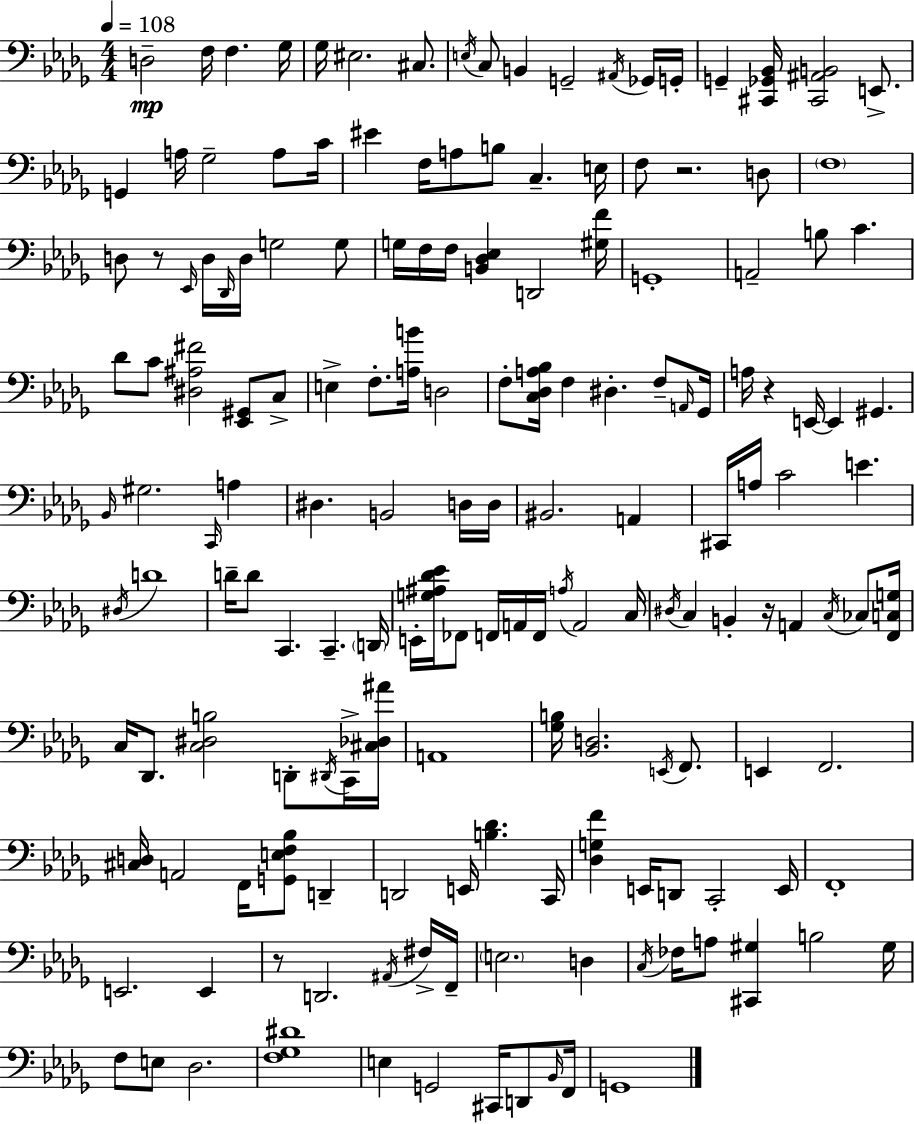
X:1
T:
M:4/4
L:1/8
Q:1/4=108
K:Bbm clef=bass
!mp!!tenuto!=D,4 F,/2 F,3 G,/2 | G,/2 ^E,6 ^C,3/2 | {/=E,/2} C, =B,,2 !tenuto!=G,,4 {/^A,,/2} _G,,/2 .=G,,/2 | !tenuto!=G,,2 [^C,,_G,,B,,]/2 [^C,,^A,,=B,,]4 !accent!=E,,3/2 |
=G,,2 =A,/2 !tenuto!_G,4 =A, C/2 | ^E2 F,/2 =A, =B, !tenuto!C,3 =E,/2 | F, z6 =D, | F,8 |
=D, z {E,,/2} =D,/2 {_D,,/2} =D,/2 =G,4 =G, | =G,/2 F,/2 F,/2 [=B,,D,E,]2 =D,,4 [^G,F]/2 | .=G,,8 | !tenuto!=A,,4 =B, C3 |
D C [^D,^A,^F]4 [E,,^G,,] !accent!C, | !accent!=E,2 .F,3/2 [=A,=B]/2 =D,4 | .F, [C,D,=A,B,]/2 F,2 .^D,3 !tenuto!F, {=A,,/2} G,,/2 | =A,/2 z2 =E,,/2- =E,,2 ^G,,3 |
{B,,/2} ^G,6 {C,,/2} =A,2 | ^D,3 =B,,4 =D,/2 =D,/2 | ^B,,6 =A,,2 | ^C,,/2 =A,/2 =C4 =E3 |
{/^D,/2} =D8 | !tenuto!=D/2 =D C,,3 !tenuto!C,,3 =D,,/2 | .=E,,/2 [=G,^A,D_E]/2 _F,, =F,,/2 =A,,/2 =F,,/2 {/=A,/2} =A,,4 C,/2 | {/^D,/2} C,2 .=B,,2 z/2 =A,,2 {/C,/2} _C, [F,,=C,=G,]/2 |
C,/2 D,,3/2 [C,^D,=B,]4 .=D,, {/^D,,/2} !accent!C,,/2 [^C,_D,^A]/2 | =A,,8 | [G,=B,]/2 [_B,,=D,]6 {/=E,,/2} F,,3/2 | =E,,2 F,,6 |
[^C,=D,]/2 =A,,4 F,,/2 [=G,,=E,F,B,] !tenuto!=D,,2 | =D,,4 =E,,/2 [=B,_D]3 C,,/2 | [D,=G,F]2 =E,,/2 =D,, .C,,4 =E,,/2 | .F,,8 |
=E,,6 =E,,2 | z =D,,6 {/^A,,/2} !accent!^F,/2 !tenuto!=F,,/2 | =E,6 =D,2 | {/C,/2} _F,/2 =A, [^C,,^G,]2 =B,4 ^G,/2 |
F, =E, D,6 | [F,G,^D]8 | =E,2 =G,,4 ^C,,/2 =D,, {B,,/2} F,,/2 | =G,,8 |]